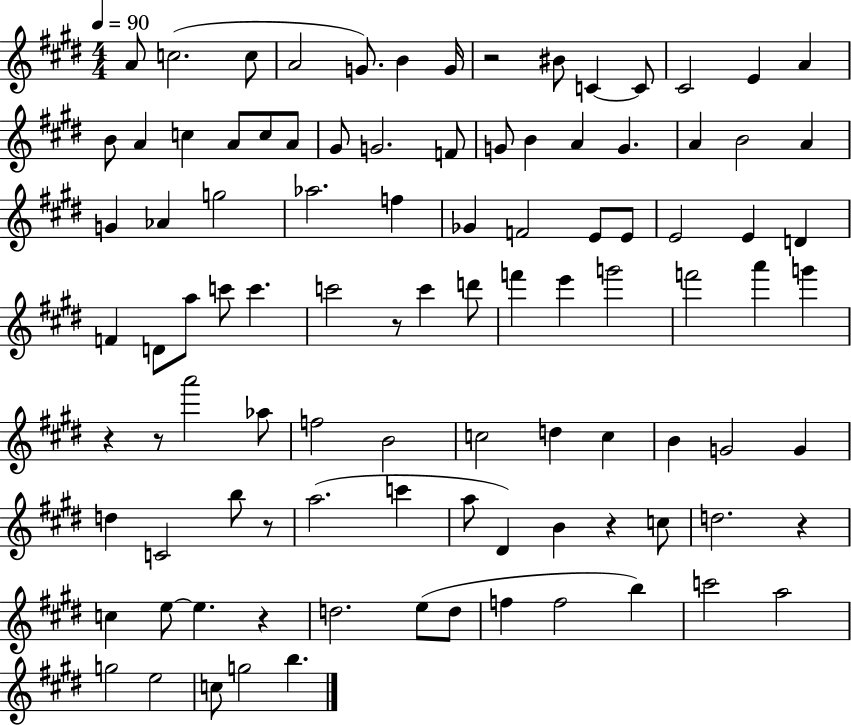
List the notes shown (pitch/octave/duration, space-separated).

A4/e C5/h. C5/e A4/h G4/e. B4/q G4/s R/h B#4/e C4/q C4/e C#4/h E4/q A4/q B4/e A4/q C5/q A4/e C5/e A4/e G#4/e G4/h. F4/e G4/e B4/q A4/q G4/q. A4/q B4/h A4/q G4/q Ab4/q G5/h Ab5/h. F5/q Gb4/q F4/h E4/e E4/e E4/h E4/q D4/q F4/q D4/e A5/e C6/e C6/q. C6/h R/e C6/q D6/e F6/q E6/q G6/h F6/h A6/q G6/q R/q R/e A6/h Ab5/e F5/h B4/h C5/h D5/q C5/q B4/q G4/h G4/q D5/q C4/h B5/e R/e A5/h. C6/q A5/e D#4/q B4/q R/q C5/e D5/h. R/q C5/q E5/e E5/q. R/q D5/h. E5/e D5/e F5/q F5/h B5/q C6/h A5/h G5/h E5/h C5/e G5/h B5/q.